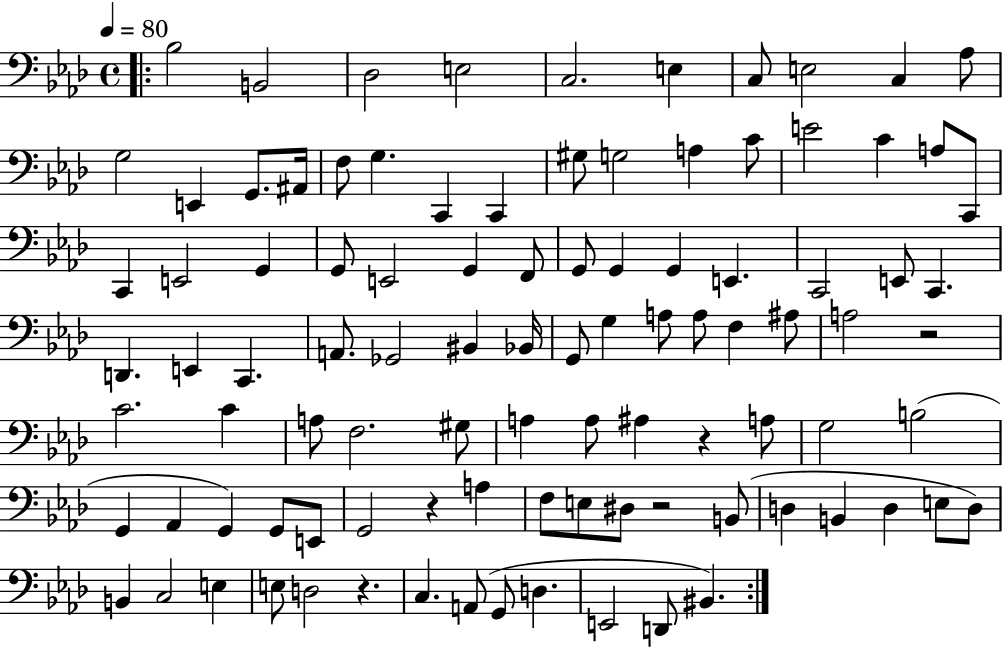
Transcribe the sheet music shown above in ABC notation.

X:1
T:
M:C
L:1/8
Q:1/4=80
K:Ab clef=bass
|: B,4 =B,,4 | D,4 =E,4 | C,6 =E,2 | C, =E,4 C,2 A, |
G,4 =E,,2 G,,3/2 ^A,,/2 | F, G,3 C,,2 C,,2 | ^G, =G,4 =A,2 C | =E4 C2 =A, C,, |
C,,2 =E,,4 G,,2 | G,, =E,,4 G,,2 F,, | G,, G,,2 G,,2 =E,,3 | C,,4 =E,, C,,3 |
=D,,3 =E,,2 C,,3 | =A,,3/2 _G,,4 ^B,,2 _B,,/2 | G,, G,2 =A, =A, F,2 ^A, | =A,4 z4 |
C6 C2 | =A, F,6 ^G, | =A,2 =A, ^A,2 z2 =A, | G,4 (=B,4 |
G,,2 A,,2 G,,2) G,, =E,, | G,,4 z2 =A,2 | F, =E, ^D, z4 (=B,, | =D,2 =B,,2 =D,2 =E, =D,) |
=B,,2 C,4 =E,2 | =E, =D,4 z3 | C,3 (=A,, G,, =D,3 | =E,,4 =D,, ^B,,3) :|